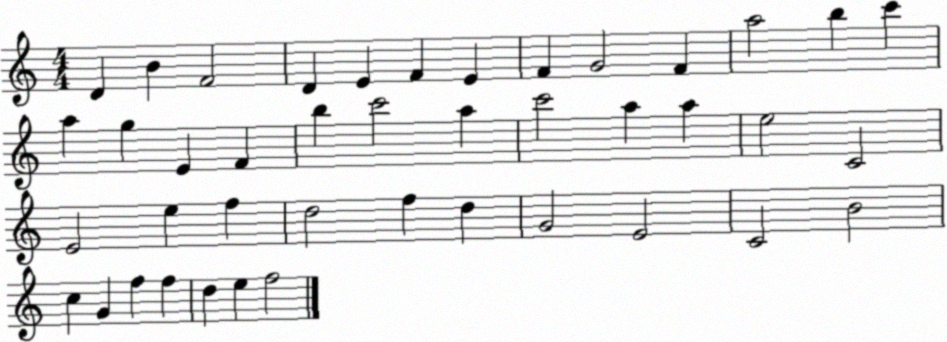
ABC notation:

X:1
T:
M:4/4
L:1/8
K:C
D2 B2 F4 | D2 E2 F2 E2 | F2 G4 F2 | a4 b2 c'2 |
a2 g2 E2 F2 | b2 c'4 a2 | c'4 a2 a2 | e4 C4 |
E4 e2 f2 | d4 f2 d2 | G4 E4 | C4 B4 |
c2 G2 f2 f2 | d2 e2 f4 |]